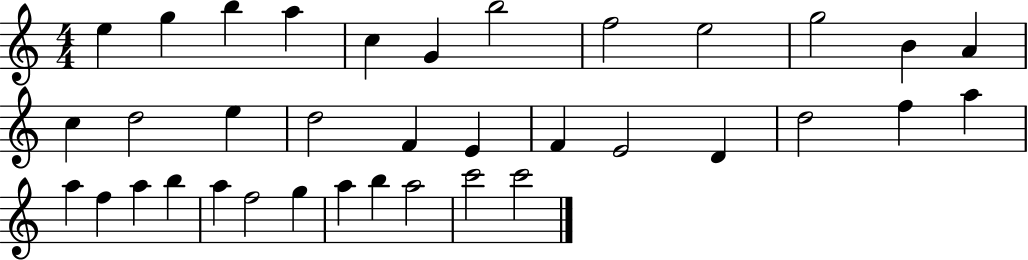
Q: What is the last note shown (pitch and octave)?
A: C6